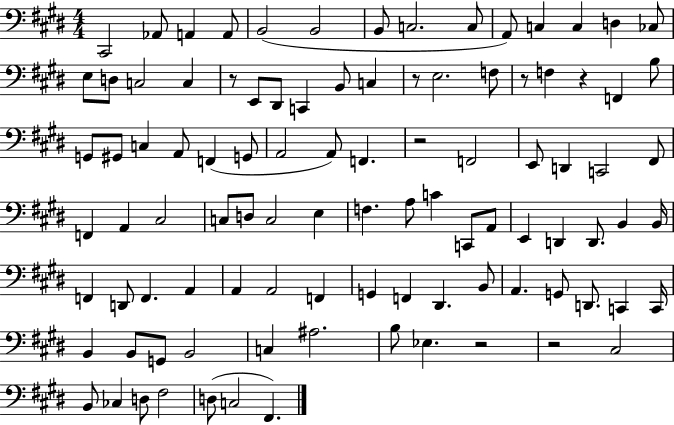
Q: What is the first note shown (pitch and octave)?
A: C#2